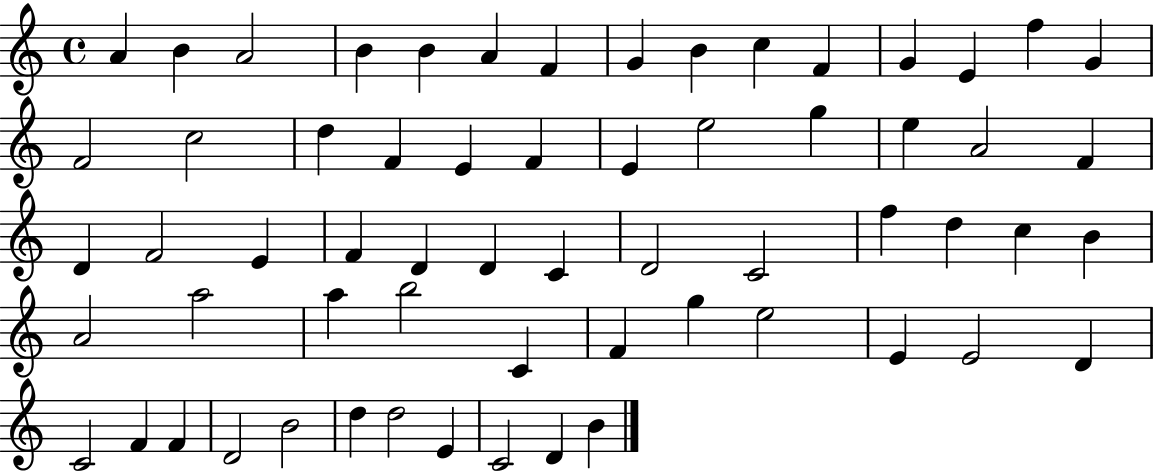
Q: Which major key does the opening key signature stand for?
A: C major